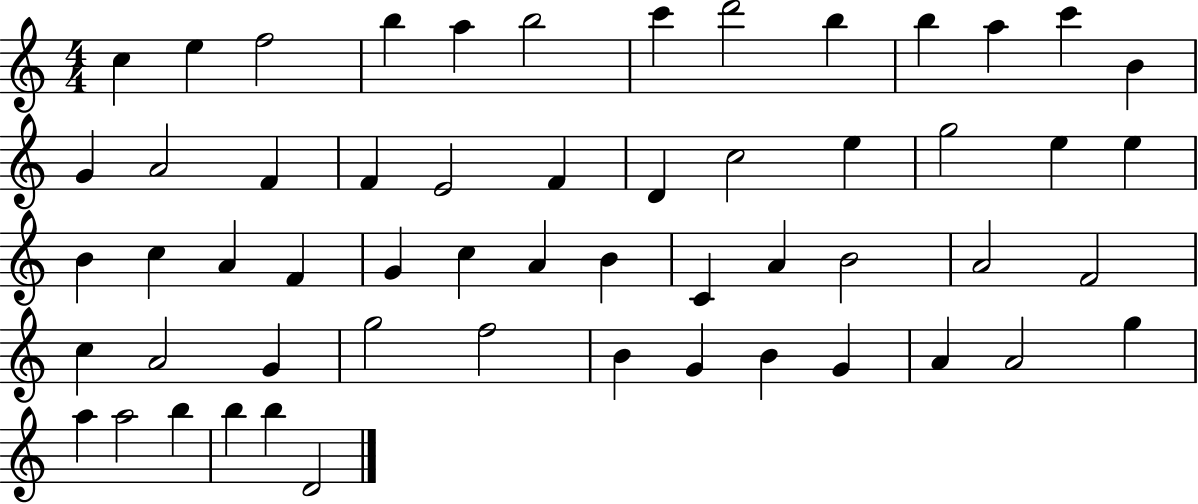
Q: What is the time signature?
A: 4/4